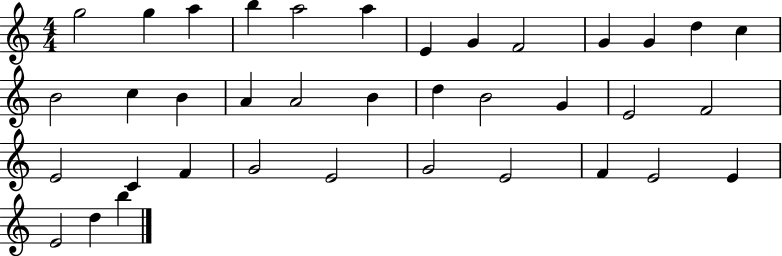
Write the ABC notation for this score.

X:1
T:
M:4/4
L:1/8
K:C
g4 g2 a2 | b2 a4 a2 | E2 G2 F4 | G2 G2 d2 c2 |
B4 c2 B2 | A2 A4 B2 | d2 B4 G2 | E4 F4 |
E4 C2 F2 | G4 E4 | G4 E4 | F2 E4 E2 |
E4 d2 b2 |]